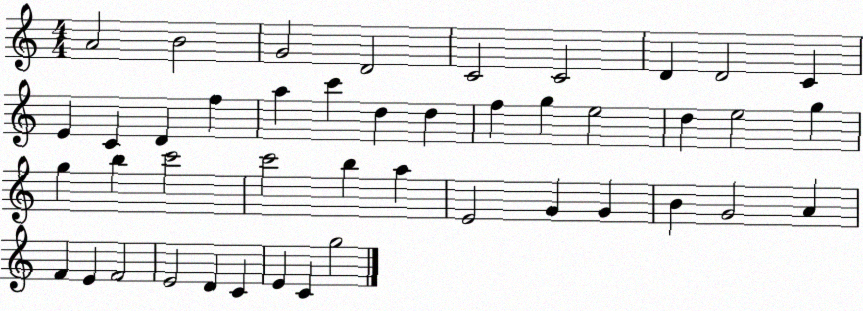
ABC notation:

X:1
T:
M:4/4
L:1/8
K:C
A4 B4 | G4 D4 | C4 C4 | D2 D4 C2 |
E2 C2 D2 f2 | a2 c'2 d2 d2 | f2 g2 e4 | d2 e4 g2 |
g2 b2 c'4 | c'4 b2 a2 | E4 G2 G2 | B2 G4 A2 |
F2 E2 F4 | E4 D2 C2 | E2 C2 g4 |]